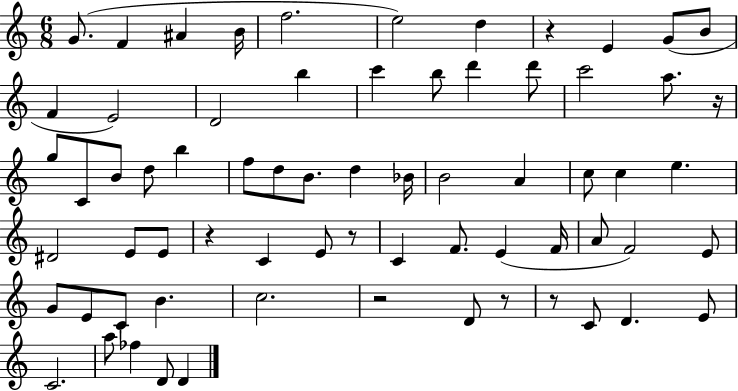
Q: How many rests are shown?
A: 7